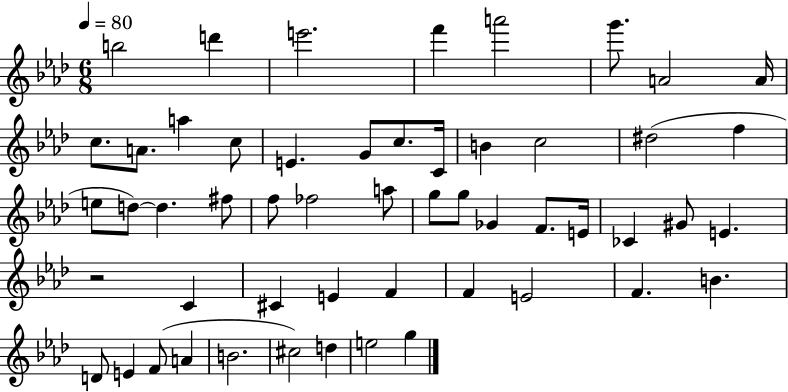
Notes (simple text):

B5/h D6/q E6/h. F6/q A6/h G6/e. A4/h A4/s C5/e. A4/e. A5/q C5/e E4/q. G4/e C5/e. C4/s B4/q C5/h D#5/h F5/q E5/e D5/e D5/q. F#5/e F5/e Fb5/h A5/e G5/e G5/e Gb4/q F4/e. E4/s Cb4/q G#4/e E4/q. R/h C4/q C#4/q E4/q F4/q F4/q E4/h F4/q. B4/q. D4/e E4/q F4/e A4/q B4/h. C#5/h D5/q E5/h G5/q